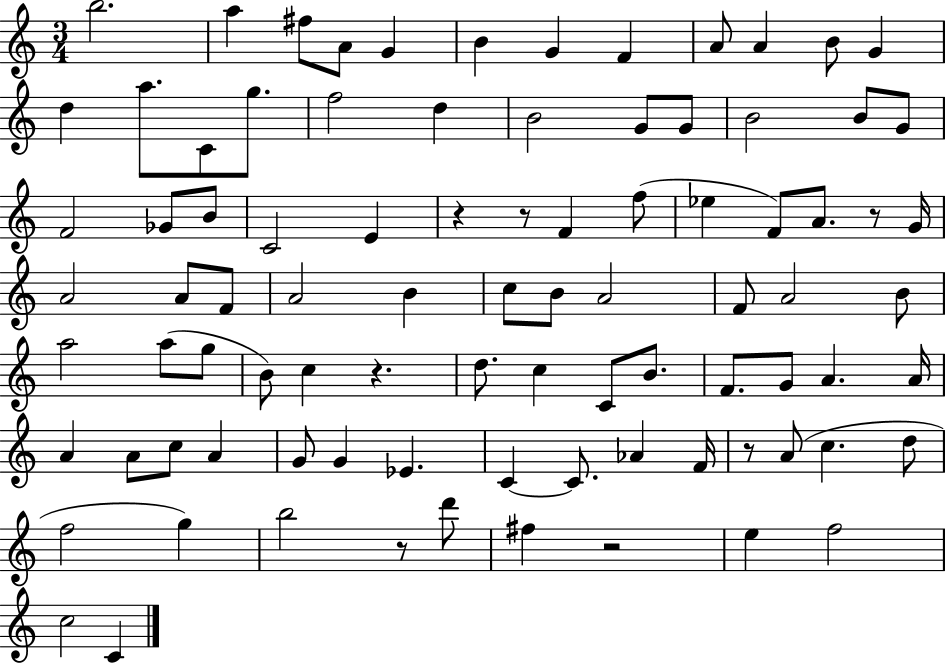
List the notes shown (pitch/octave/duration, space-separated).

B5/h. A5/q F#5/e A4/e G4/q B4/q G4/q F4/q A4/e A4/q B4/e G4/q D5/q A5/e. C4/e G5/e. F5/h D5/q B4/h G4/e G4/e B4/h B4/e G4/e F4/h Gb4/e B4/e C4/h E4/q R/q R/e F4/q F5/e Eb5/q F4/e A4/e. R/e G4/s A4/h A4/e F4/e A4/h B4/q C5/e B4/e A4/h F4/e A4/h B4/e A5/h A5/e G5/e B4/e C5/q R/q. D5/e. C5/q C4/e B4/e. F4/e. G4/e A4/q. A4/s A4/q A4/e C5/e A4/q G4/e G4/q Eb4/q. C4/q C4/e. Ab4/q F4/s R/e A4/e C5/q. D5/e F5/h G5/q B5/h R/e D6/e F#5/q R/h E5/q F5/h C5/h C4/q